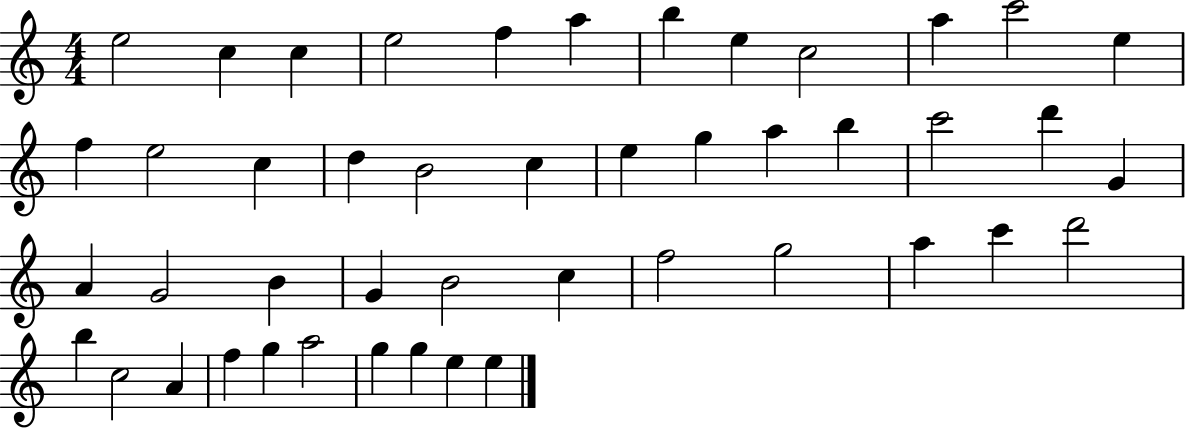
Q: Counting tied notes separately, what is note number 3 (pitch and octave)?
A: C5